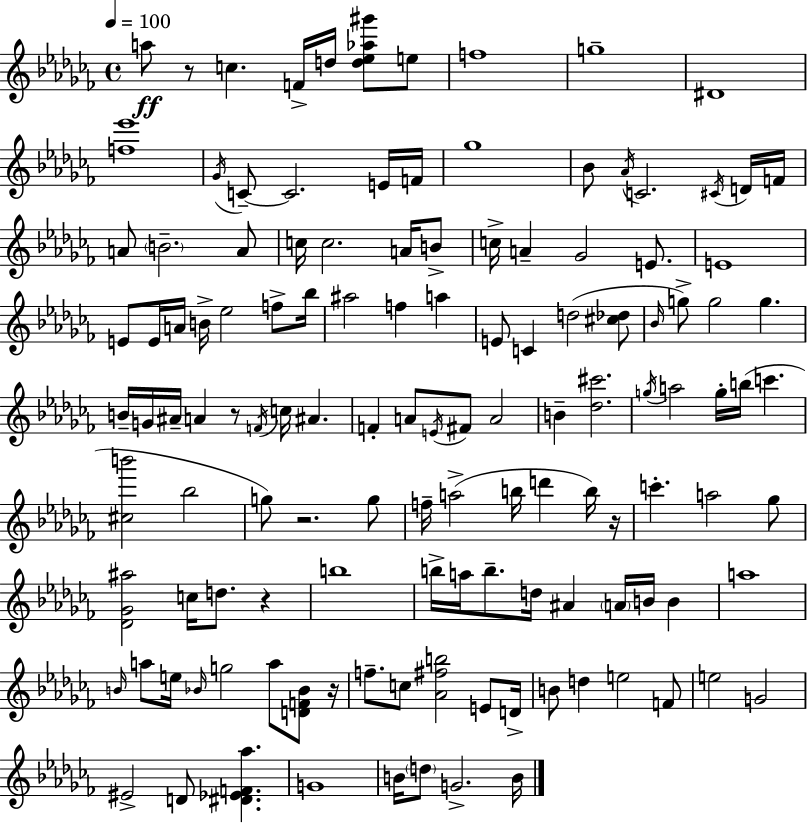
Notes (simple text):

A5/e R/e C5/q. F4/s D5/s [D5,Eb5,Ab5,G#6]/e E5/e F5/w G5/w D#4/w [F5,Eb6]/w {Gb4/s} C4/e C4/h. E4/s F4/s Gb5/w Bb4/e {Ab4/s} C4/h. {C#4/s} D4/s F4/s A4/e B4/h. A4/e C5/s C5/h. A4/s B4/e C5/s A4/q Gb4/h E4/e. E4/w E4/e E4/s A4/s B4/s Eb5/h F5/e Bb5/s A#5/h F5/q A5/q E4/e C4/q D5/h [C#5,Db5]/e {Bb4/s} G5/e G5/h G5/q. B4/s G4/s A#4/s A4/q R/e {F4/s} C5/s A#4/q. F4/q A4/e {E4/s} F#4/e A4/h B4/q [Db5,C#6]/h. {G5/s} A5/h G5/s B5/s C6/q. [C#5,B6]/h Bb5/h G5/e R/h. G5/e F5/s A5/h B5/s D6/q B5/s R/s C6/q. A5/h Gb5/e [Db4,Gb4,A#5]/h C5/s D5/e. R/q B5/w B5/s A5/s B5/e. D5/s A#4/q A4/s B4/s B4/q A5/w {B4/s} A5/e E5/s {Bb4/s} G5/h A5/e [D4,F4,Bb4]/e R/s F5/e. C5/e [Ab4,F#5,B5]/h E4/e D4/s B4/e D5/q E5/h F4/e E5/h G4/h E#4/h D4/e [D#4,Eb4,F4,Ab5]/q. G4/w B4/s D5/e G4/h. B4/s